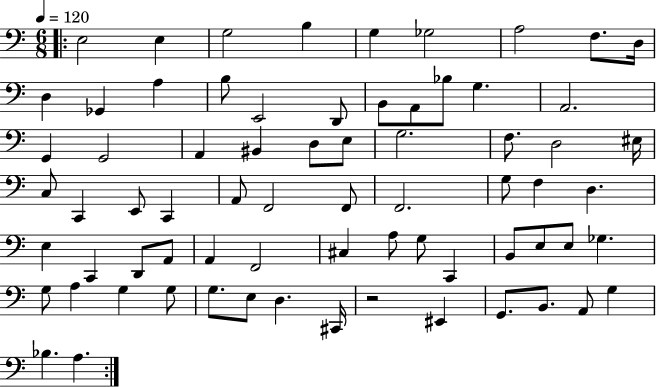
{
  \clef bass
  \numericTimeSignature
  \time 6/8
  \key c \major
  \tempo 4 = 120
  \repeat volta 2 { \bar ".|:" e2 e4 | g2 b4 | g4 ges2 | a2 f8. d16 | \break d4 ges,4 a4 | b8 e,2 d,8 | b,8 a,8 bes8 g4. | a,2. | \break g,4 g,2 | a,4 bis,4 d8 e8 | g2. | f8. d2 eis16 | \break c8 c,4 e,8 c,4 | a,8 f,2 f,8 | f,2. | g8 f4 d4. | \break e4 c,4 d,8 a,8 | a,4 f,2 | cis4 a8 g8 c,4 | b,8 e8 e8 ges4. | \break g8 a4 g4 g8 | g8. e8 d4. cis,16 | r2 eis,4 | g,8. b,8. a,8 g4 | \break bes4. a4. | }
}